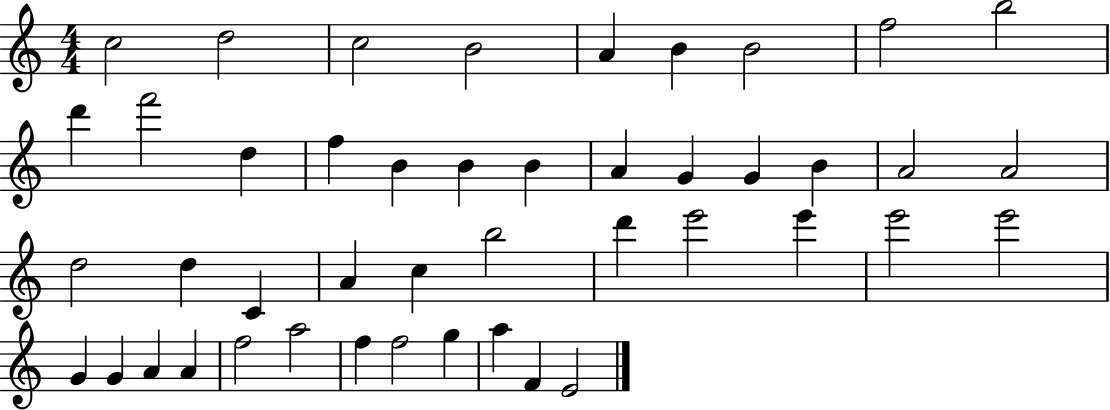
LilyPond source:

{
  \clef treble
  \numericTimeSignature
  \time 4/4
  \key c \major
  c''2 d''2 | c''2 b'2 | a'4 b'4 b'2 | f''2 b''2 | \break d'''4 f'''2 d''4 | f''4 b'4 b'4 b'4 | a'4 g'4 g'4 b'4 | a'2 a'2 | \break d''2 d''4 c'4 | a'4 c''4 b''2 | d'''4 e'''2 e'''4 | e'''2 e'''2 | \break g'4 g'4 a'4 a'4 | f''2 a''2 | f''4 f''2 g''4 | a''4 f'4 e'2 | \break \bar "|."
}